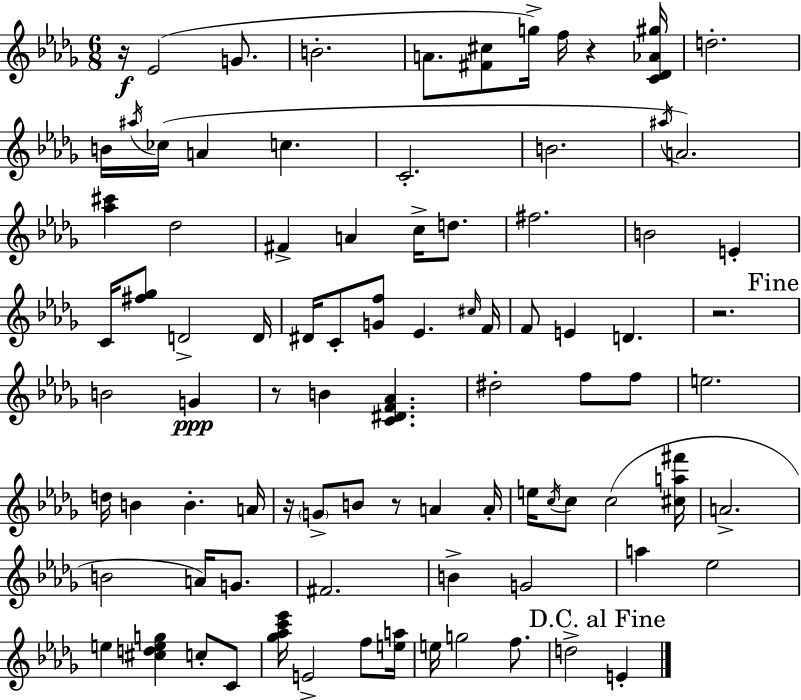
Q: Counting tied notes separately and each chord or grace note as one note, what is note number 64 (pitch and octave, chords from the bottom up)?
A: A4